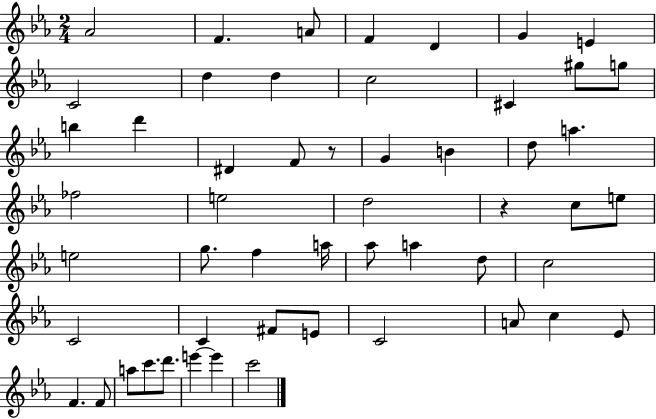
X:1
T:
M:2/4
L:1/8
K:Eb
A4 | F3 =A | F2 D2 | G2 =E2 |
C4 | d2 d2 | c4 | ^C2 ^g =g |
=b2 d'2 | ^D2 F z | G2 =B2 | d =a3 |
_f4 | =e4 | d4 | z2 c =e |
=e4 | g3/2 f2 =a/2 | a =a2 d | c4 |
C4 | C2 ^F =E | C4 | =A c2 E |
F3 F | =a c'3/2 d'3/2 | =e'2- =e'2 | c'4 |]